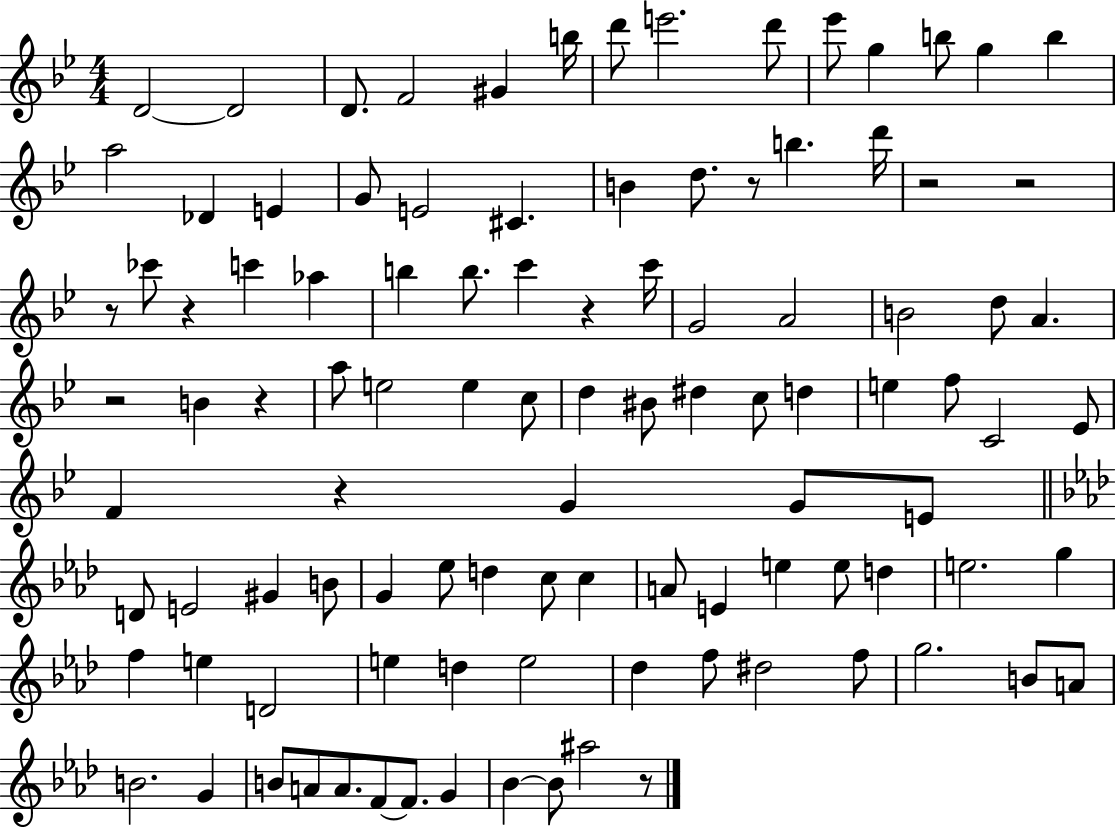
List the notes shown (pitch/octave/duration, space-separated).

D4/h D4/h D4/e. F4/h G#4/q B5/s D6/e E6/h. D6/e Eb6/e G5/q B5/e G5/q B5/q A5/h Db4/q E4/q G4/e E4/h C#4/q. B4/q D5/e. R/e B5/q. D6/s R/h R/h R/e Cb6/e R/q C6/q Ab5/q B5/q B5/e. C6/q R/q C6/s G4/h A4/h B4/h D5/e A4/q. R/h B4/q R/q A5/e E5/h E5/q C5/e D5/q B#4/e D#5/q C5/e D5/q E5/q F5/e C4/h Eb4/e F4/q R/q G4/q G4/e E4/e D4/e E4/h G#4/q B4/e G4/q Eb5/e D5/q C5/e C5/q A4/e E4/q E5/q E5/e D5/q E5/h. G5/q F5/q E5/q D4/h E5/q D5/q E5/h Db5/q F5/e D#5/h F5/e G5/h. B4/e A4/e B4/h. G4/q B4/e A4/e A4/e. F4/e F4/e. G4/q Bb4/q Bb4/e A#5/h R/e